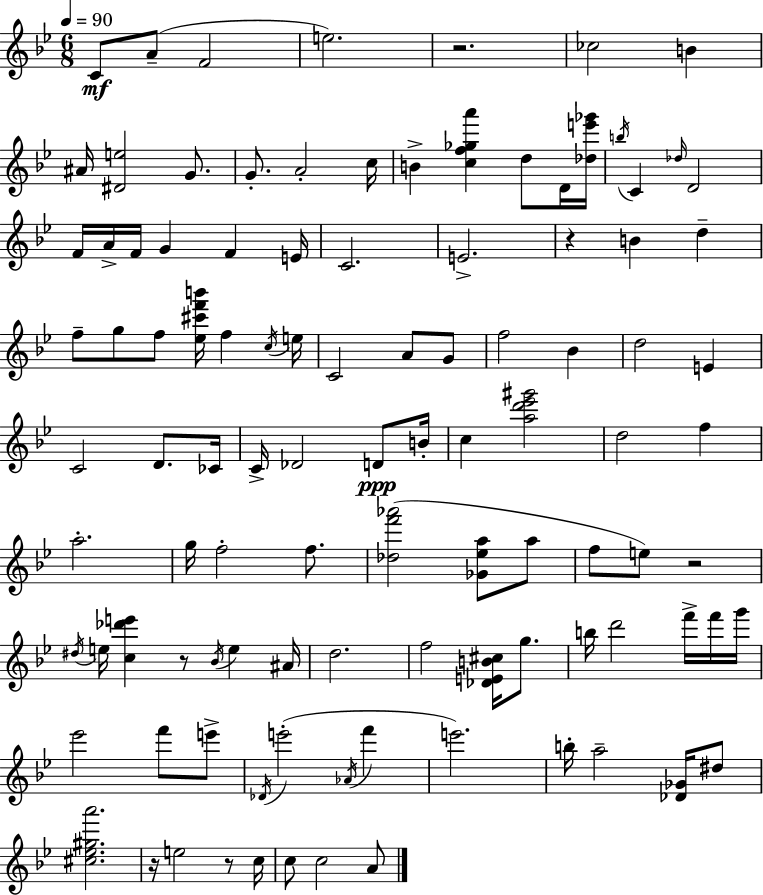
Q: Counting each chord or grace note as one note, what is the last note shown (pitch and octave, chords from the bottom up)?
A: A4